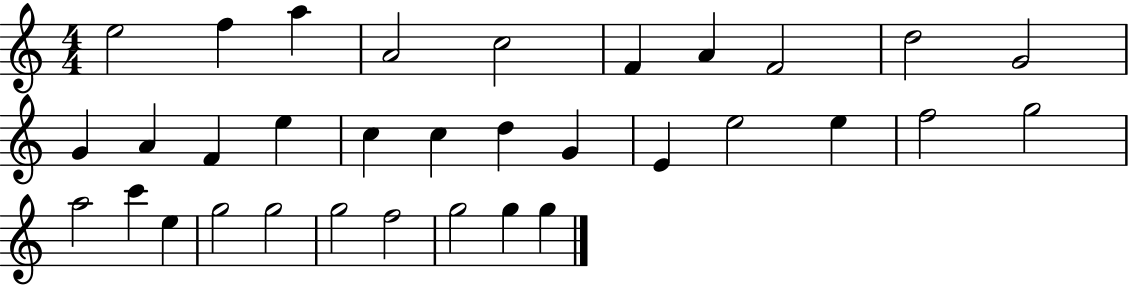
{
  \clef treble
  \numericTimeSignature
  \time 4/4
  \key c \major
  e''2 f''4 a''4 | a'2 c''2 | f'4 a'4 f'2 | d''2 g'2 | \break g'4 a'4 f'4 e''4 | c''4 c''4 d''4 g'4 | e'4 e''2 e''4 | f''2 g''2 | \break a''2 c'''4 e''4 | g''2 g''2 | g''2 f''2 | g''2 g''4 g''4 | \break \bar "|."
}